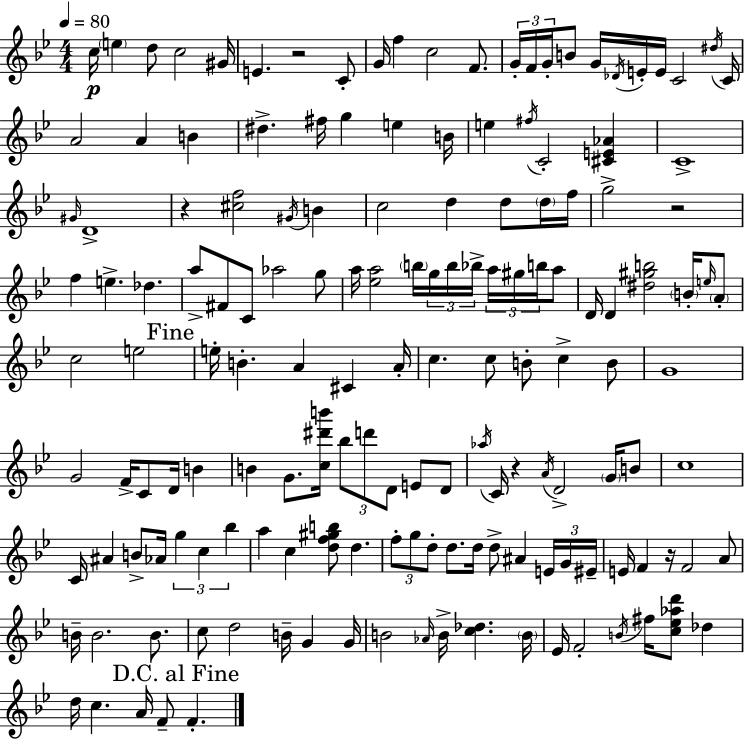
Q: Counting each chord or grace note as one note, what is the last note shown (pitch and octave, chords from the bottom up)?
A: F4